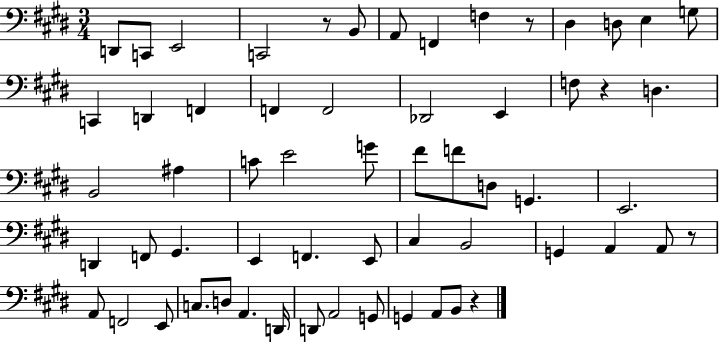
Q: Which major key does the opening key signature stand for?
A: E major